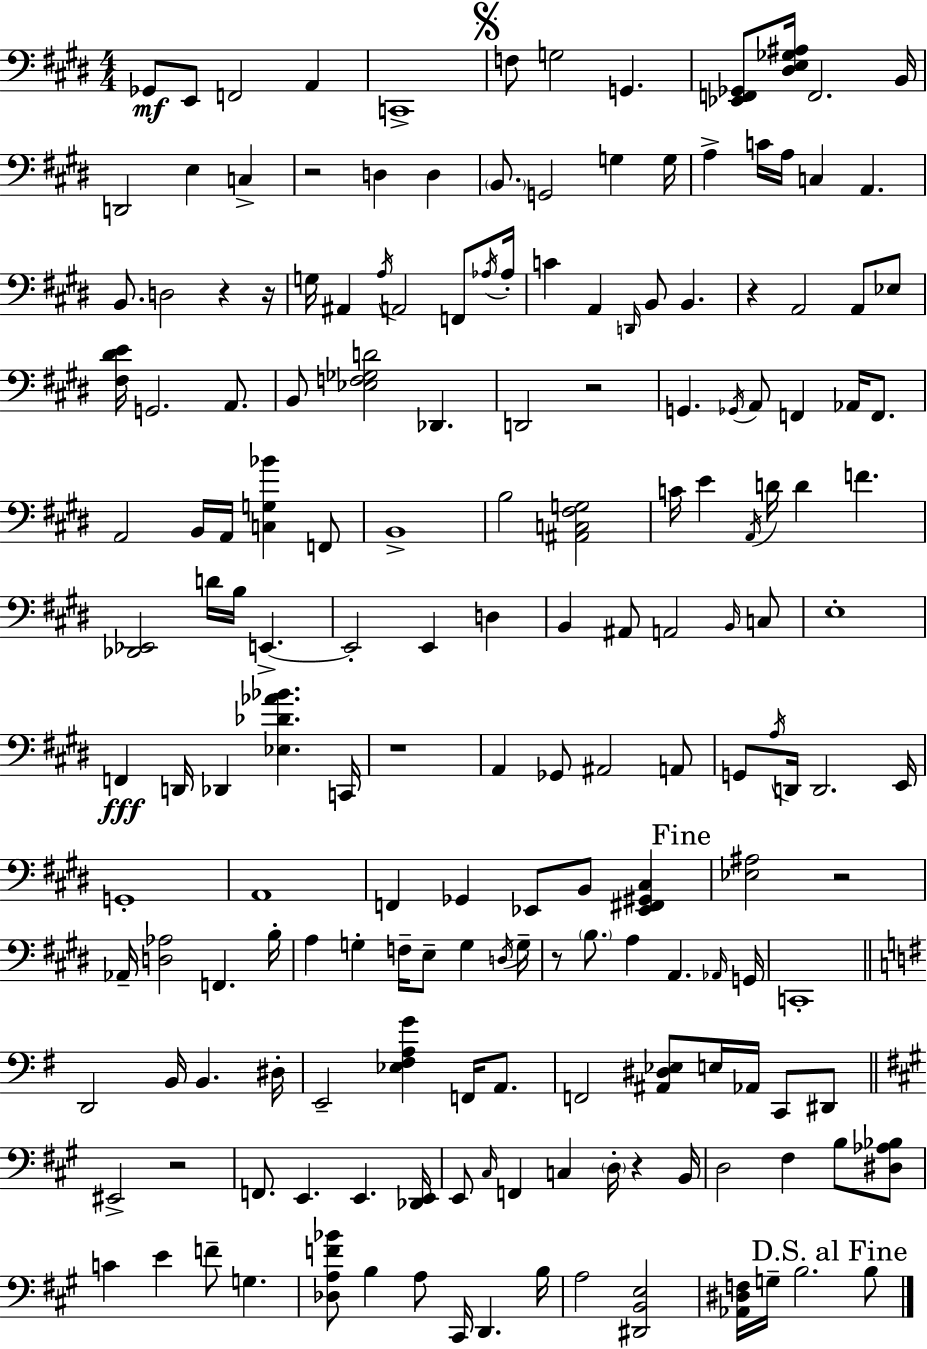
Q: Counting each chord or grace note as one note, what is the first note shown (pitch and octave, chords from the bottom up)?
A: Gb2